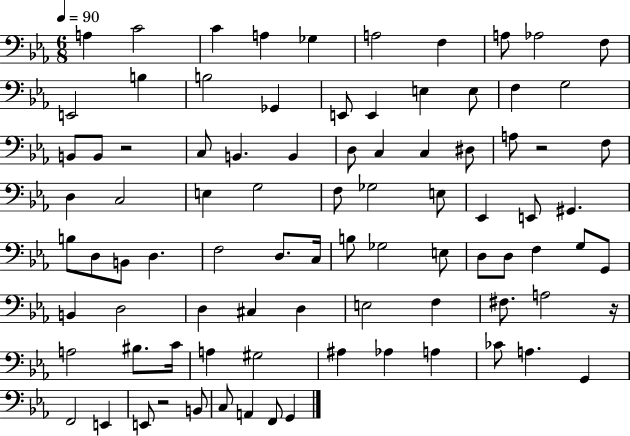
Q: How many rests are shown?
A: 4